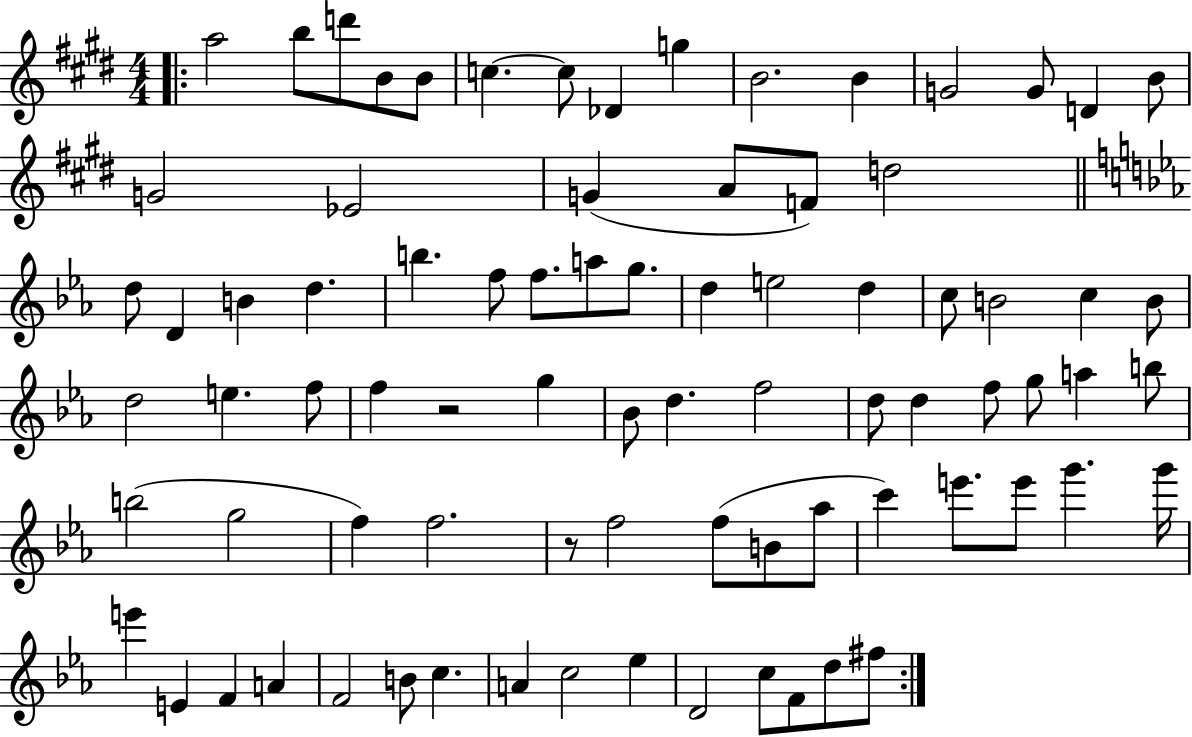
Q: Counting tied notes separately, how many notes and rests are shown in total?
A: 81